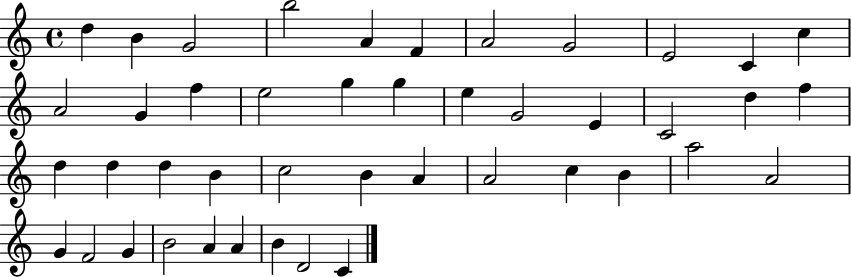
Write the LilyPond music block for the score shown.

{
  \clef treble
  \time 4/4
  \defaultTimeSignature
  \key c \major
  d''4 b'4 g'2 | b''2 a'4 f'4 | a'2 g'2 | e'2 c'4 c''4 | \break a'2 g'4 f''4 | e''2 g''4 g''4 | e''4 g'2 e'4 | c'2 d''4 f''4 | \break d''4 d''4 d''4 b'4 | c''2 b'4 a'4 | a'2 c''4 b'4 | a''2 a'2 | \break g'4 f'2 g'4 | b'2 a'4 a'4 | b'4 d'2 c'4 | \bar "|."
}